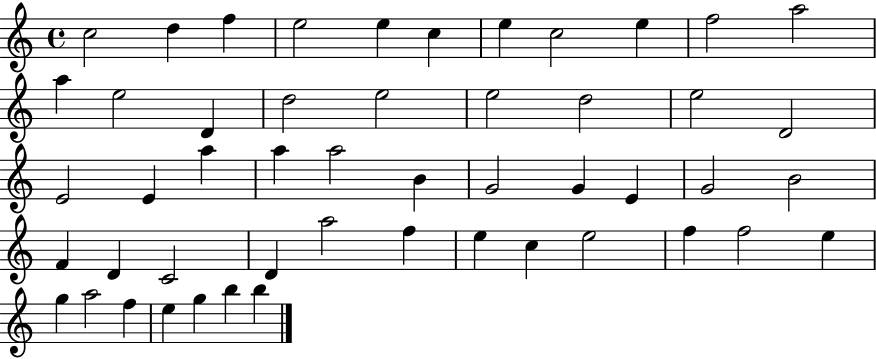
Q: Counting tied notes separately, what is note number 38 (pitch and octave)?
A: E5